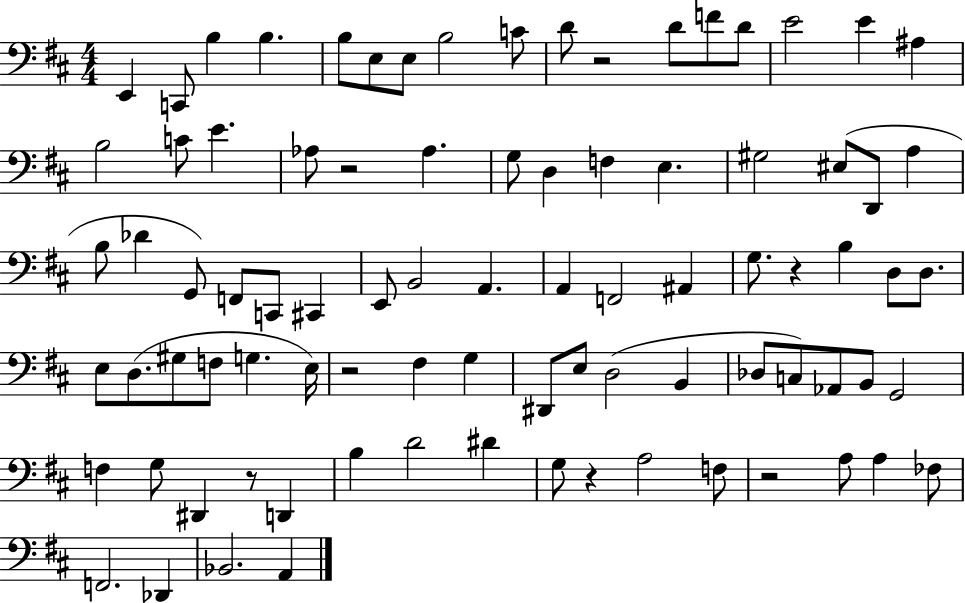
{
  \clef bass
  \numericTimeSignature
  \time 4/4
  \key d \major
  e,4 c,8 b4 b4. | b8 e8 e8 b2 c'8 | d'8 r2 d'8 f'8 d'8 | e'2 e'4 ais4 | \break b2 c'8 e'4. | aes8 r2 aes4. | g8 d4 f4 e4. | gis2 eis8( d,8 a4 | \break b8 des'4 g,8) f,8 c,8 cis,4 | e,8 b,2 a,4. | a,4 f,2 ais,4 | g8. r4 b4 d8 d8. | \break e8 d8.( gis8 f8 g4. e16) | r2 fis4 g4 | dis,8 e8 d2( b,4 | des8 c8) aes,8 b,8 g,2 | \break f4 g8 dis,4 r8 d,4 | b4 d'2 dis'4 | g8 r4 a2 f8 | r2 a8 a4 fes8 | \break f,2. des,4 | bes,2. a,4 | \bar "|."
}